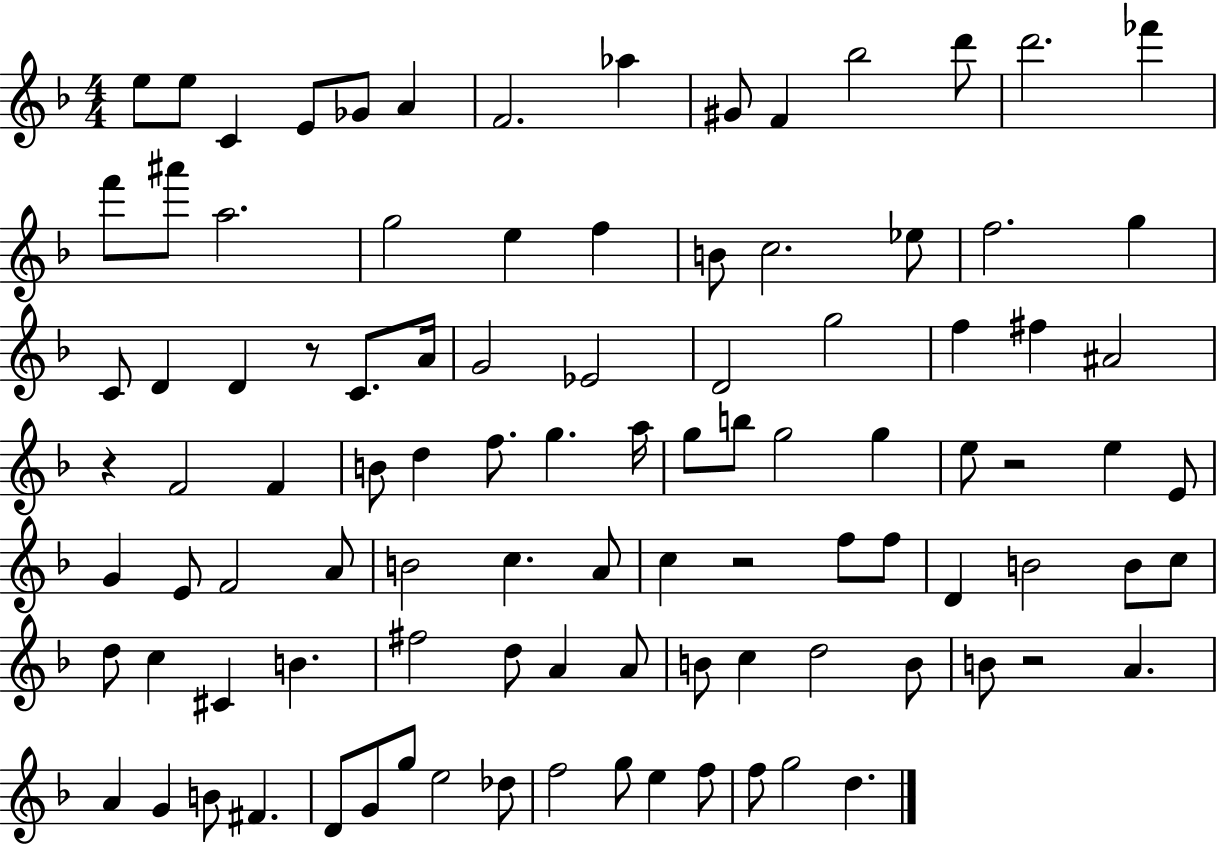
{
  \clef treble
  \numericTimeSignature
  \time 4/4
  \key f \major
  e''8 e''8 c'4 e'8 ges'8 a'4 | f'2. aes''4 | gis'8 f'4 bes''2 d'''8 | d'''2. fes'''4 | \break f'''8 ais'''8 a''2. | g''2 e''4 f''4 | b'8 c''2. ees''8 | f''2. g''4 | \break c'8 d'4 d'4 r8 c'8. a'16 | g'2 ees'2 | d'2 g''2 | f''4 fis''4 ais'2 | \break r4 f'2 f'4 | b'8 d''4 f''8. g''4. a''16 | g''8 b''8 g''2 g''4 | e''8 r2 e''4 e'8 | \break g'4 e'8 f'2 a'8 | b'2 c''4. a'8 | c''4 r2 f''8 f''8 | d'4 b'2 b'8 c''8 | \break d''8 c''4 cis'4 b'4. | fis''2 d''8 a'4 a'8 | b'8 c''4 d''2 b'8 | b'8 r2 a'4. | \break a'4 g'4 b'8 fis'4. | d'8 g'8 g''8 e''2 des''8 | f''2 g''8 e''4 f''8 | f''8 g''2 d''4. | \break \bar "|."
}